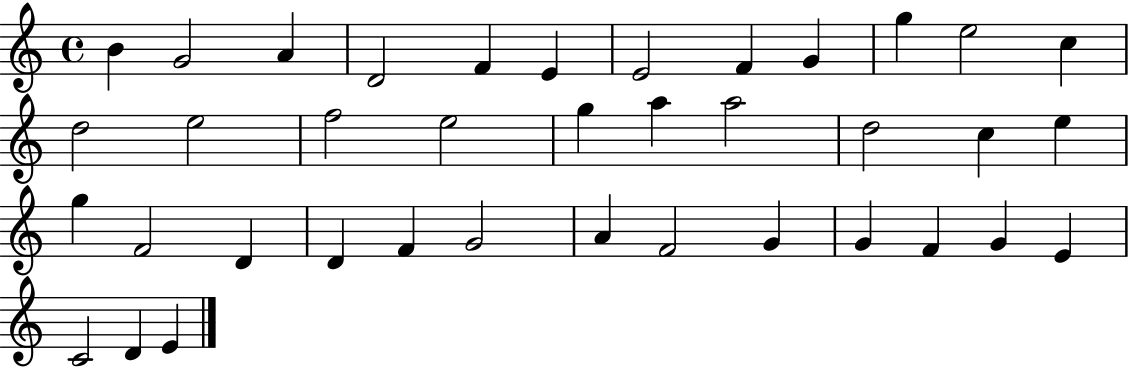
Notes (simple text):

B4/q G4/h A4/q D4/h F4/q E4/q E4/h F4/q G4/q G5/q E5/h C5/q D5/h E5/h F5/h E5/h G5/q A5/q A5/h D5/h C5/q E5/q G5/q F4/h D4/q D4/q F4/q G4/h A4/q F4/h G4/q G4/q F4/q G4/q E4/q C4/h D4/q E4/q